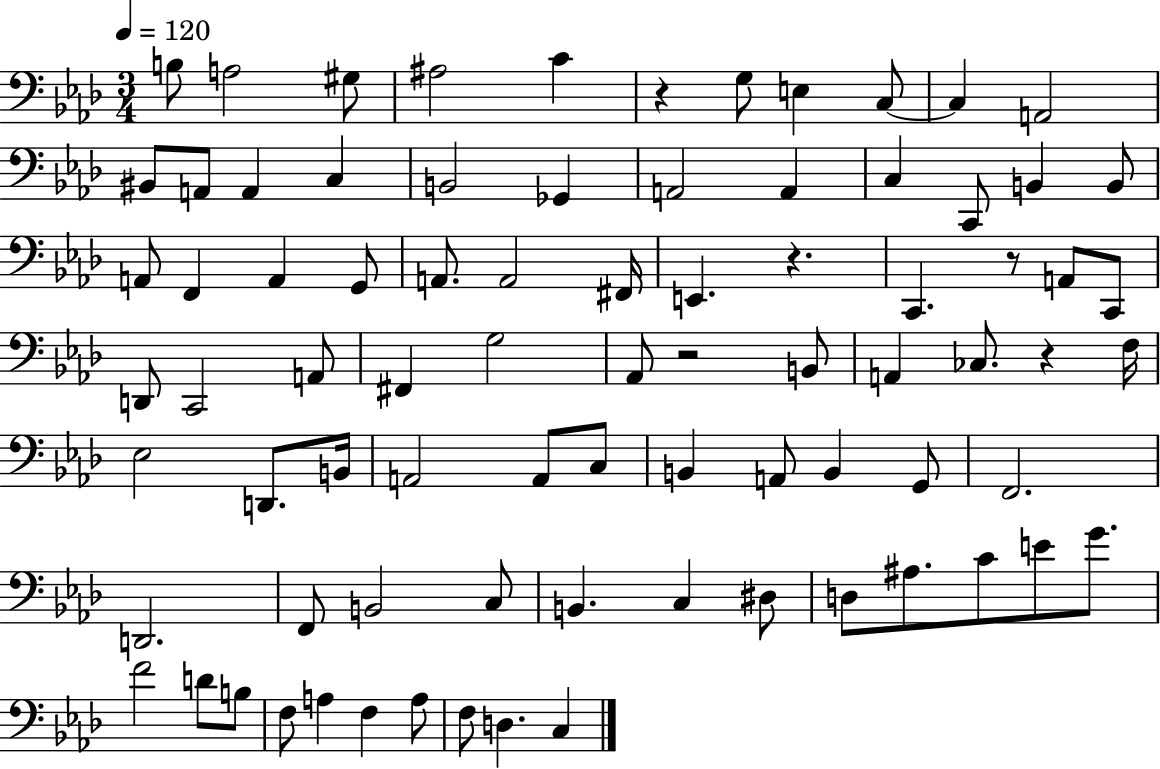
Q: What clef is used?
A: bass